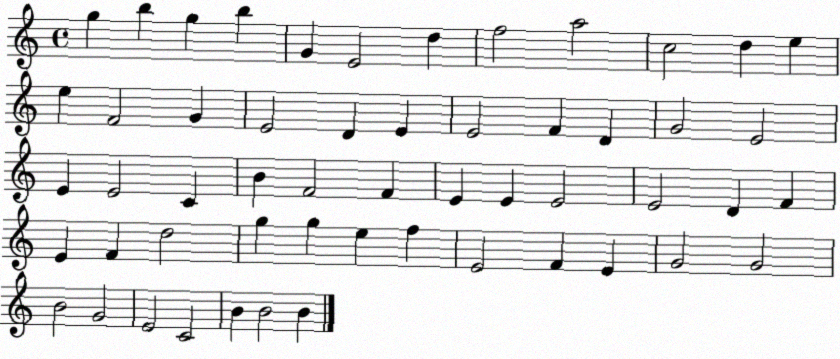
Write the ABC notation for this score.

X:1
T:
M:C
L:1/8
K:C
g2 b2 g2 b2 | G2 E4 d2 | f4 a4 | c4 d2 e2 |
e2 F4 G2 | E4 D2 E2 | E4 F2 D2 | G4 E4 |
E2 E4 C2 | B2 F4 F2 | E2 E2 E4 | E4 D2 F2 |
E2 F2 d4 | g2 g2 e2 f2 | E4 F2 E2 | G4 G4 |
B4 G4 | E4 C4 | B2 B4 B2 |]